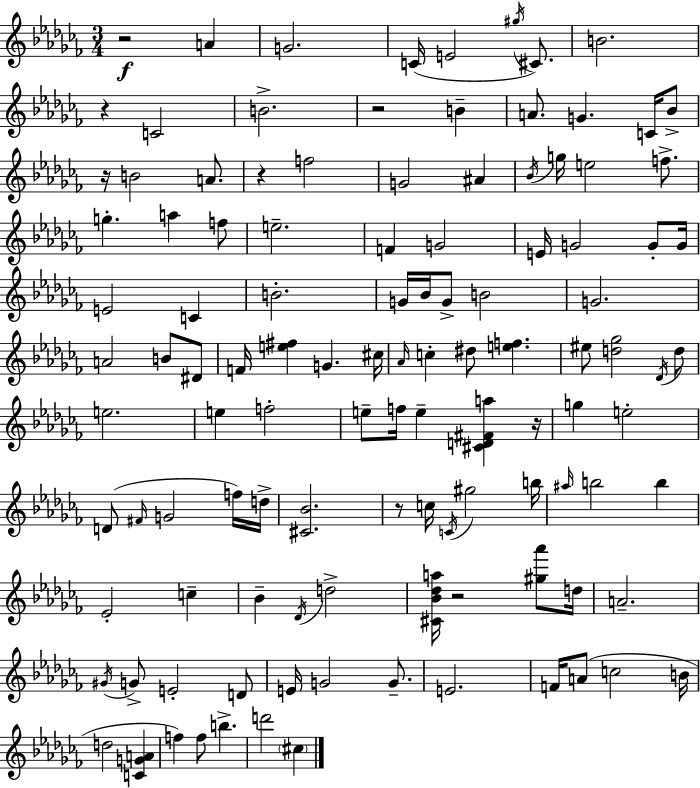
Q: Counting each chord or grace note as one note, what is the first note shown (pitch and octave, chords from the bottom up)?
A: A4